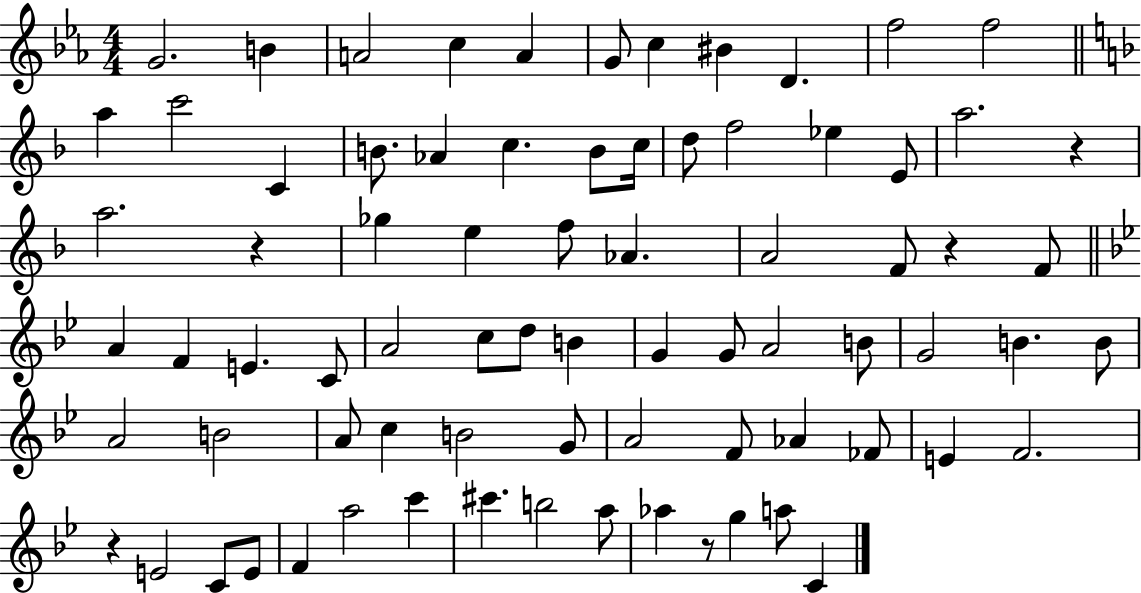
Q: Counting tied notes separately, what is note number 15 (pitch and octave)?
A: B4